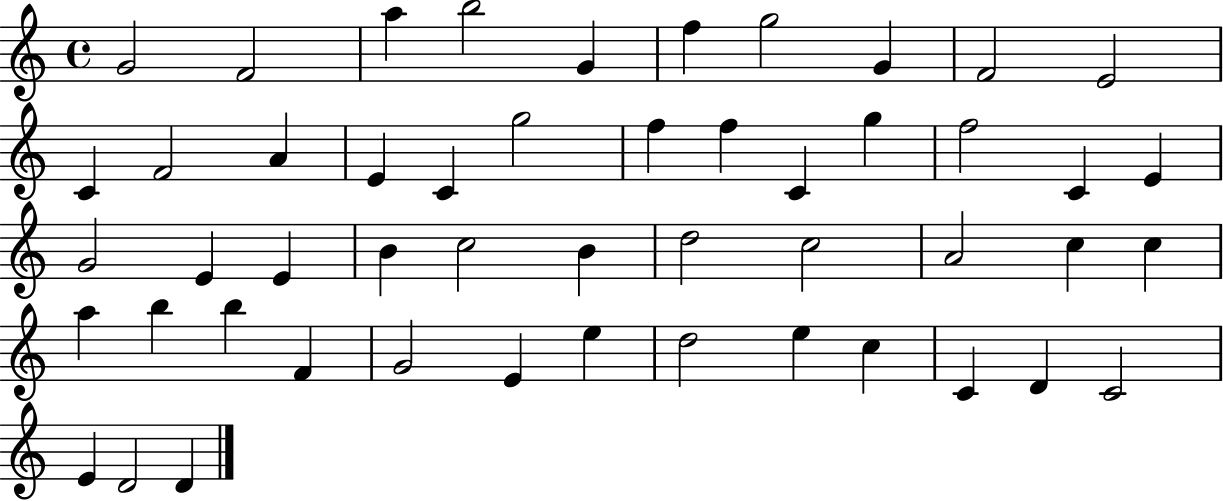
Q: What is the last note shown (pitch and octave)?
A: D4